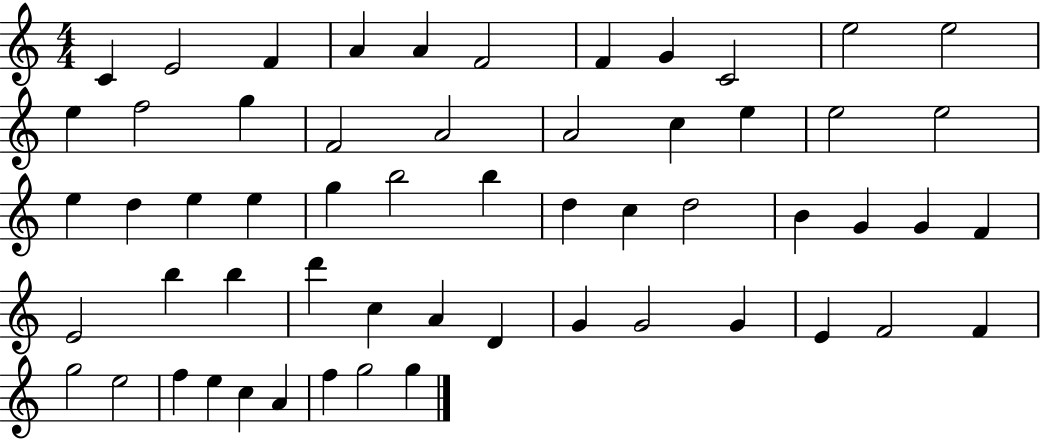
C4/q E4/h F4/q A4/q A4/q F4/h F4/q G4/q C4/h E5/h E5/h E5/q F5/h G5/q F4/h A4/h A4/h C5/q E5/q E5/h E5/h E5/q D5/q E5/q E5/q G5/q B5/h B5/q D5/q C5/q D5/h B4/q G4/q G4/q F4/q E4/h B5/q B5/q D6/q C5/q A4/q D4/q G4/q G4/h G4/q E4/q F4/h F4/q G5/h E5/h F5/q E5/q C5/q A4/q F5/q G5/h G5/q